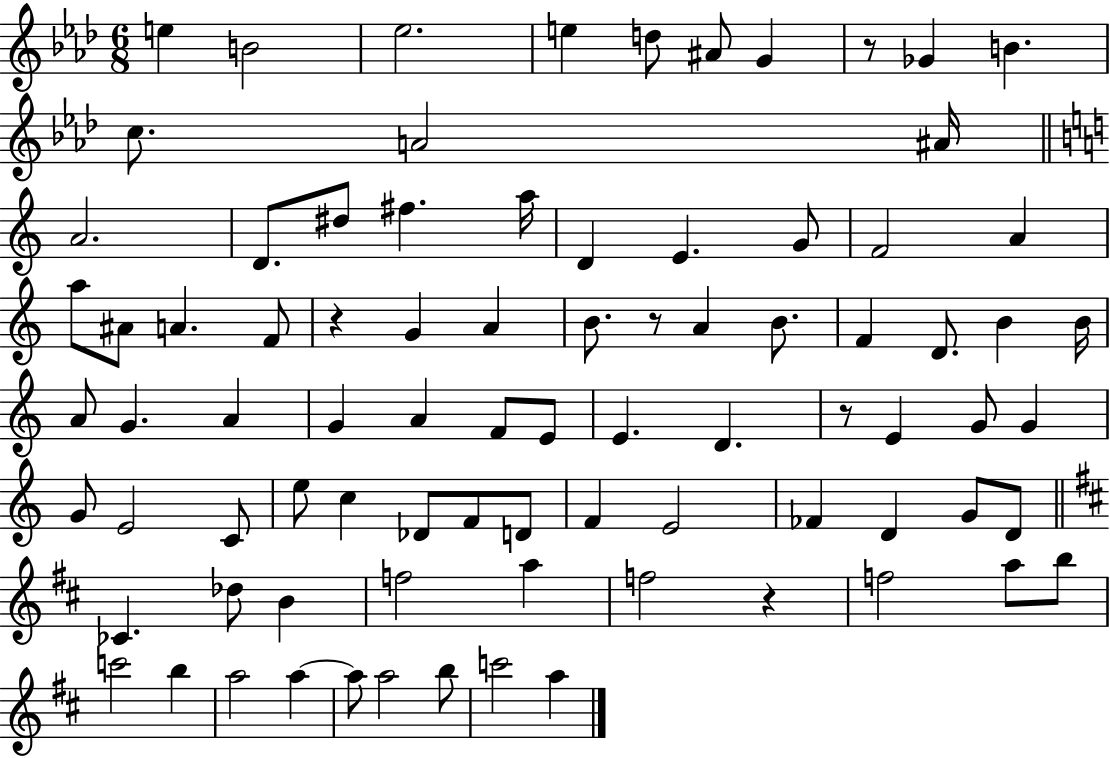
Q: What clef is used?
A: treble